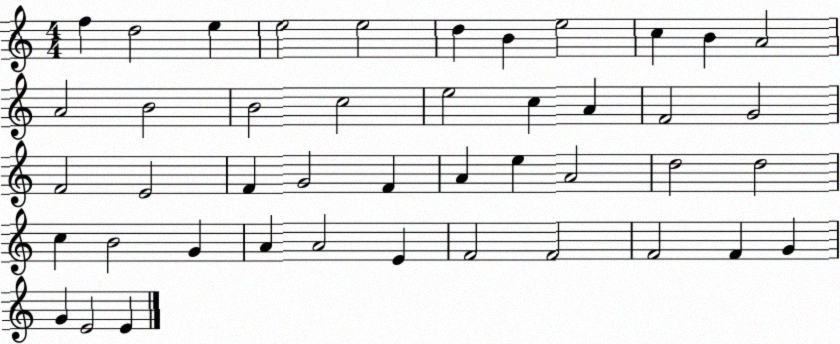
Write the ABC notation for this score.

X:1
T:
M:4/4
L:1/8
K:C
f2 d4 e2 | e4 e4 | d2 B2 e4 | c2 B2 A4 |
A4 B4 | B4 c4 | e4 c2 A2 | F4 G4 |
F4 E4 | F2 G4 F2 | A2 e2 A4 | d4 d4 |
c2 B4 G2 | A2 A4 E2 | F4 F4 | F4 F2 G2 |
G2 E4 E2 |]